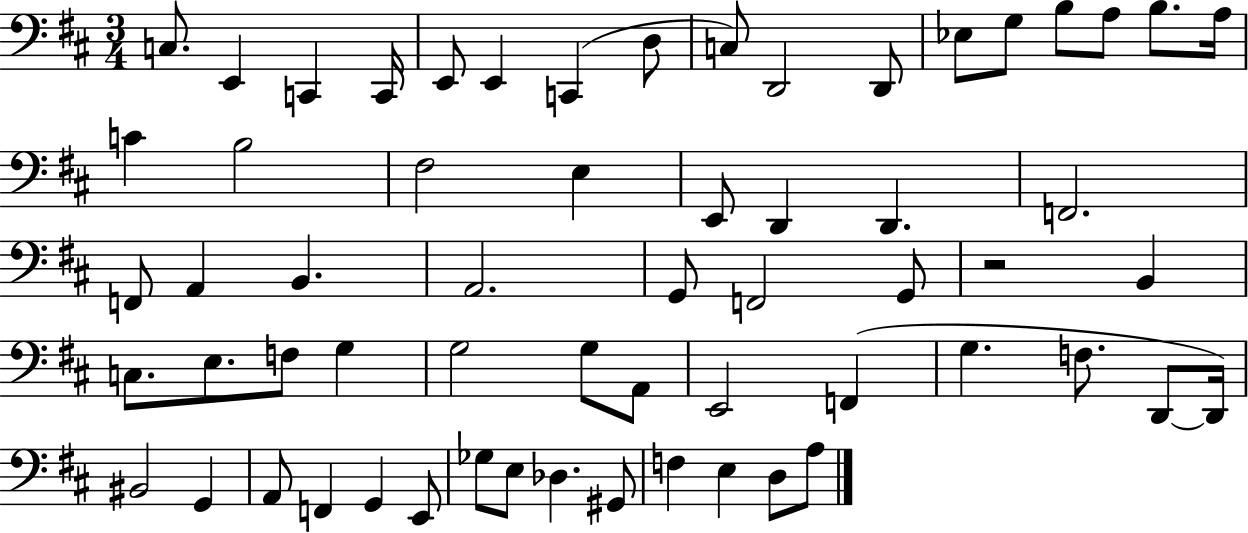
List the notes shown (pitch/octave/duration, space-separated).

C3/e. E2/q C2/q C2/s E2/e E2/q C2/q D3/e C3/e D2/h D2/e Eb3/e G3/e B3/e A3/e B3/e. A3/s C4/q B3/h F#3/h E3/q E2/e D2/q D2/q. F2/h. F2/e A2/q B2/q. A2/h. G2/e F2/h G2/e R/h B2/q C3/e. E3/e. F3/e G3/q G3/h G3/e A2/e E2/h F2/q G3/q. F3/e. D2/e D2/s B#2/h G2/q A2/e F2/q G2/q E2/e Gb3/e E3/e Db3/q. G#2/e F3/q E3/q D3/e A3/e